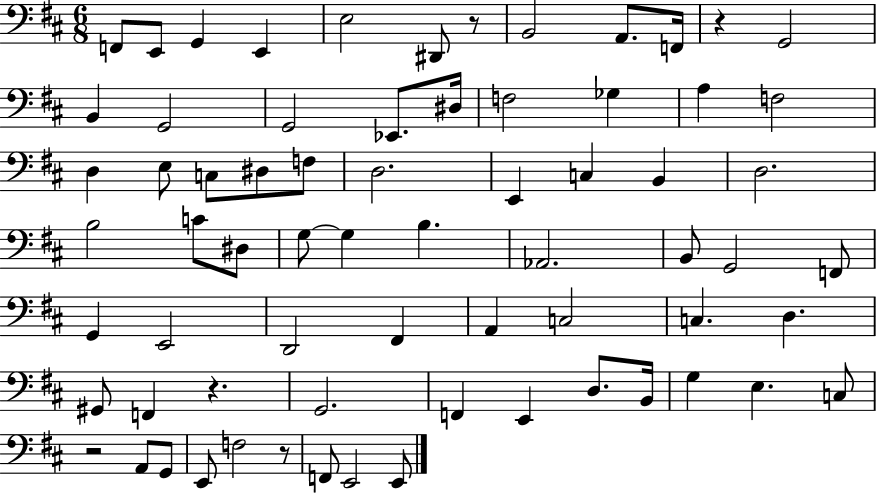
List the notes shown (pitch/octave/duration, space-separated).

F2/e E2/e G2/q E2/q E3/h D#2/e R/e B2/h A2/e. F2/s R/q G2/h B2/q G2/h G2/h Eb2/e. D#3/s F3/h Gb3/q A3/q F3/h D3/q E3/e C3/e D#3/e F3/e D3/h. E2/q C3/q B2/q D3/h. B3/h C4/e D#3/e G3/e G3/q B3/q. Ab2/h. B2/e G2/h F2/e G2/q E2/h D2/h F#2/q A2/q C3/h C3/q. D3/q. G#2/e F2/q R/q. G2/h. F2/q E2/q D3/e. B2/s G3/q E3/q. C3/e R/h A2/e G2/e E2/e F3/h R/e F2/e E2/h E2/e